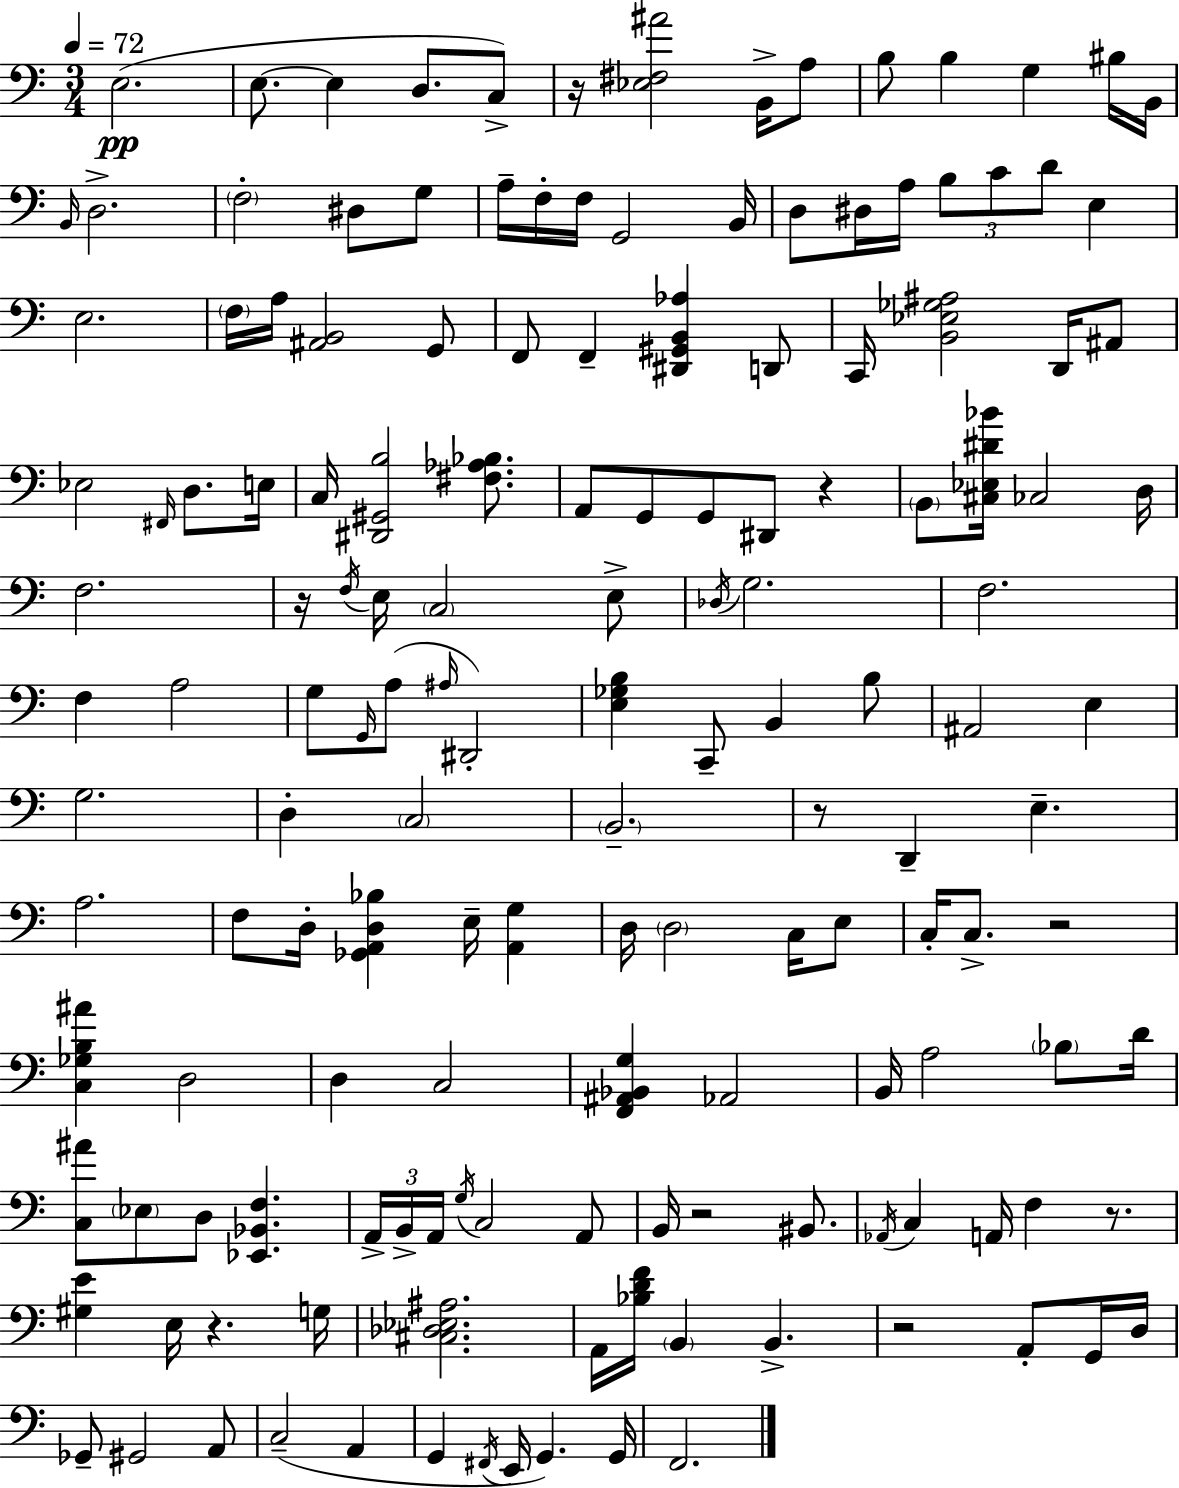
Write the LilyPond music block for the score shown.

{
  \clef bass
  \numericTimeSignature
  \time 3/4
  \key c \major
  \tempo 4 = 72
  e2.(\pp | e8.~ e4 d8. c8->) | r16 <ees fis ais'>2 b,16-> a8 | b8 b4 g4 bis16 b,16 | \break \grace { b,16 } d2.-> | \parenthesize f2-. dis8 g8 | a16-- f16-. f16 g,2 b,16 | d8 dis16 a16 \tuplet 3/2 { b8 c'8 d'8 } e4 | \break e2. | \parenthesize f16 a16 <ais, b,>2 g,8 | f,8 f,4-- <dis, gis, b, aes>4 d,8 | c,16 <b, ees ges ais>2 d,16 ais,8 | \break ees2 \grace { fis,16 } d8. e16 | c16 <dis, gis, b>2 <fis aes bes>8. | a,8 g,8 g,8 dis,8 r4 | \parenthesize b,8 <cis ees dis' bes'>16 ces2 d16 | \break f2. | r16 \acciaccatura { f16 } e16 \parenthesize c2 e8-> | \acciaccatura { des16 } g2. | f2. | \break f4 a2 | g8 \grace { g,16 } a8( \grace { ais16 } dis,2-.) | <e ges b>4 c,8-- b,4 b8 | ais,2 e4 | \break g2. | d4-. \parenthesize c2 | \parenthesize b,2.-- | r8 d,4-- e4.-- | \break a2. | f8 d16-. <ges, a, d bes>4 e16-- <a, g>4 | d16 \parenthesize d2 c16 e8 | c16-. c8.-> r2 | \break <c ges b ais'>4 d2 | d4 c2 | <f, ais, bes, g>4 aes,2 | b,16 a2 \parenthesize bes8 d'16 | \break <c ais'>8 \parenthesize ees8 d8 <ees, bes, f>4. | \tuplet 3/2 { a,16-> b,16-> a,16 } \acciaccatura { g16 } c2 a,8 | b,16 r2 bis,8. | \acciaccatura { aes,16 } c4 a,16 f4 r8. | \break <gis e'>4 e16 r4. g16 | <cis des ees ais>2. | a,16 <bes d' f'>16 \parenthesize b,4 b,4.-> | r2 a,8-. g,16 d16 | \break ges,8-- gis,2 a,8 | c2--( a,4 | g,4 \acciaccatura { fis,16 } e,16 g,4.) g,16 | f,2. | \break \bar "|."
}